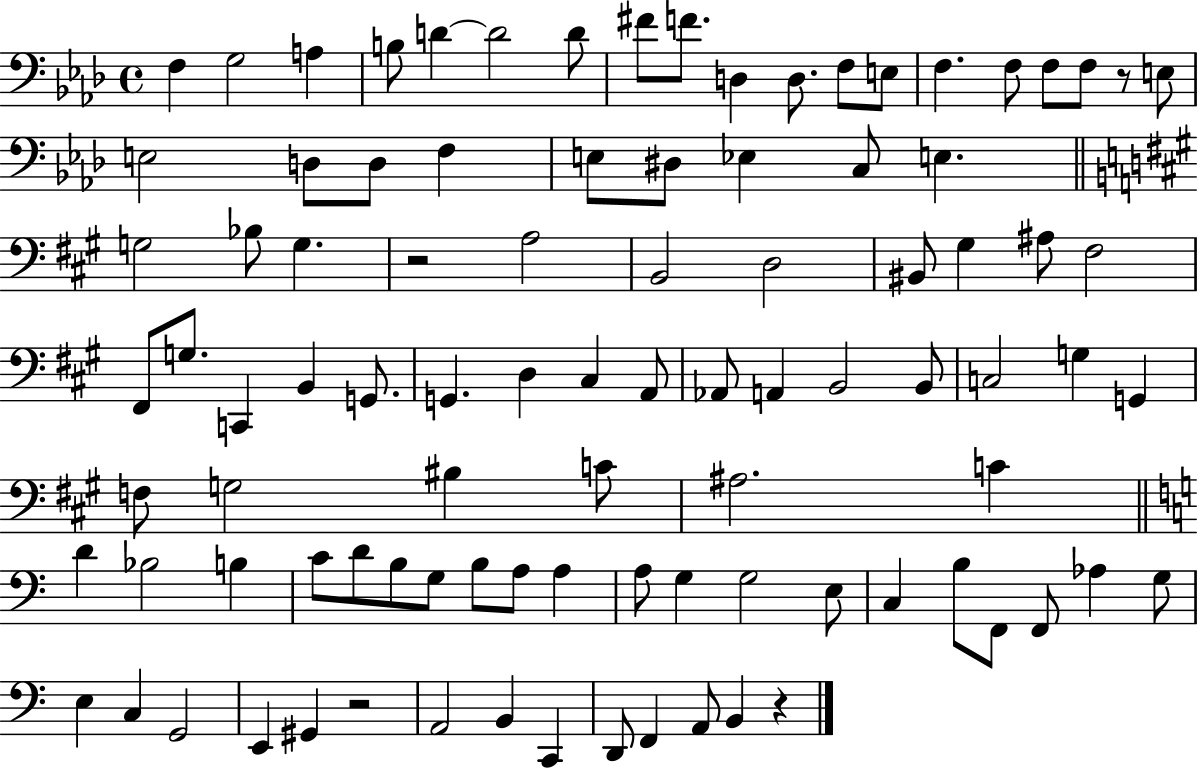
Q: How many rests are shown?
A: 4